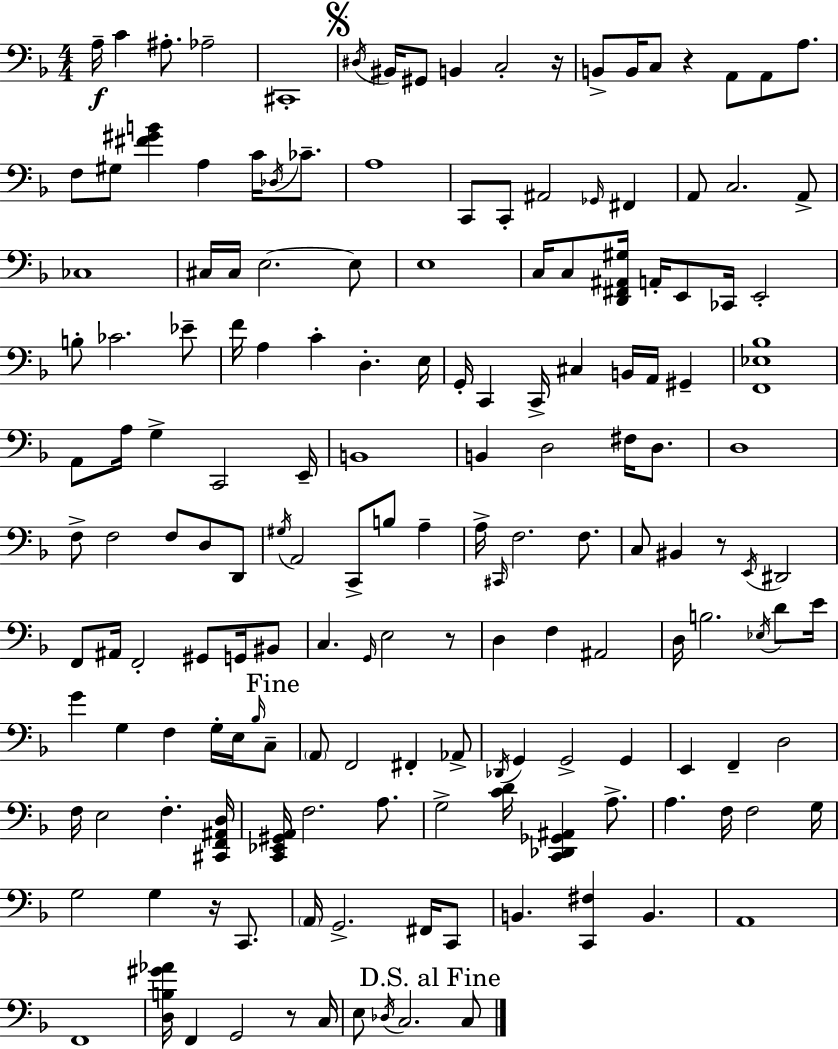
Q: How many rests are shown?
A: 6